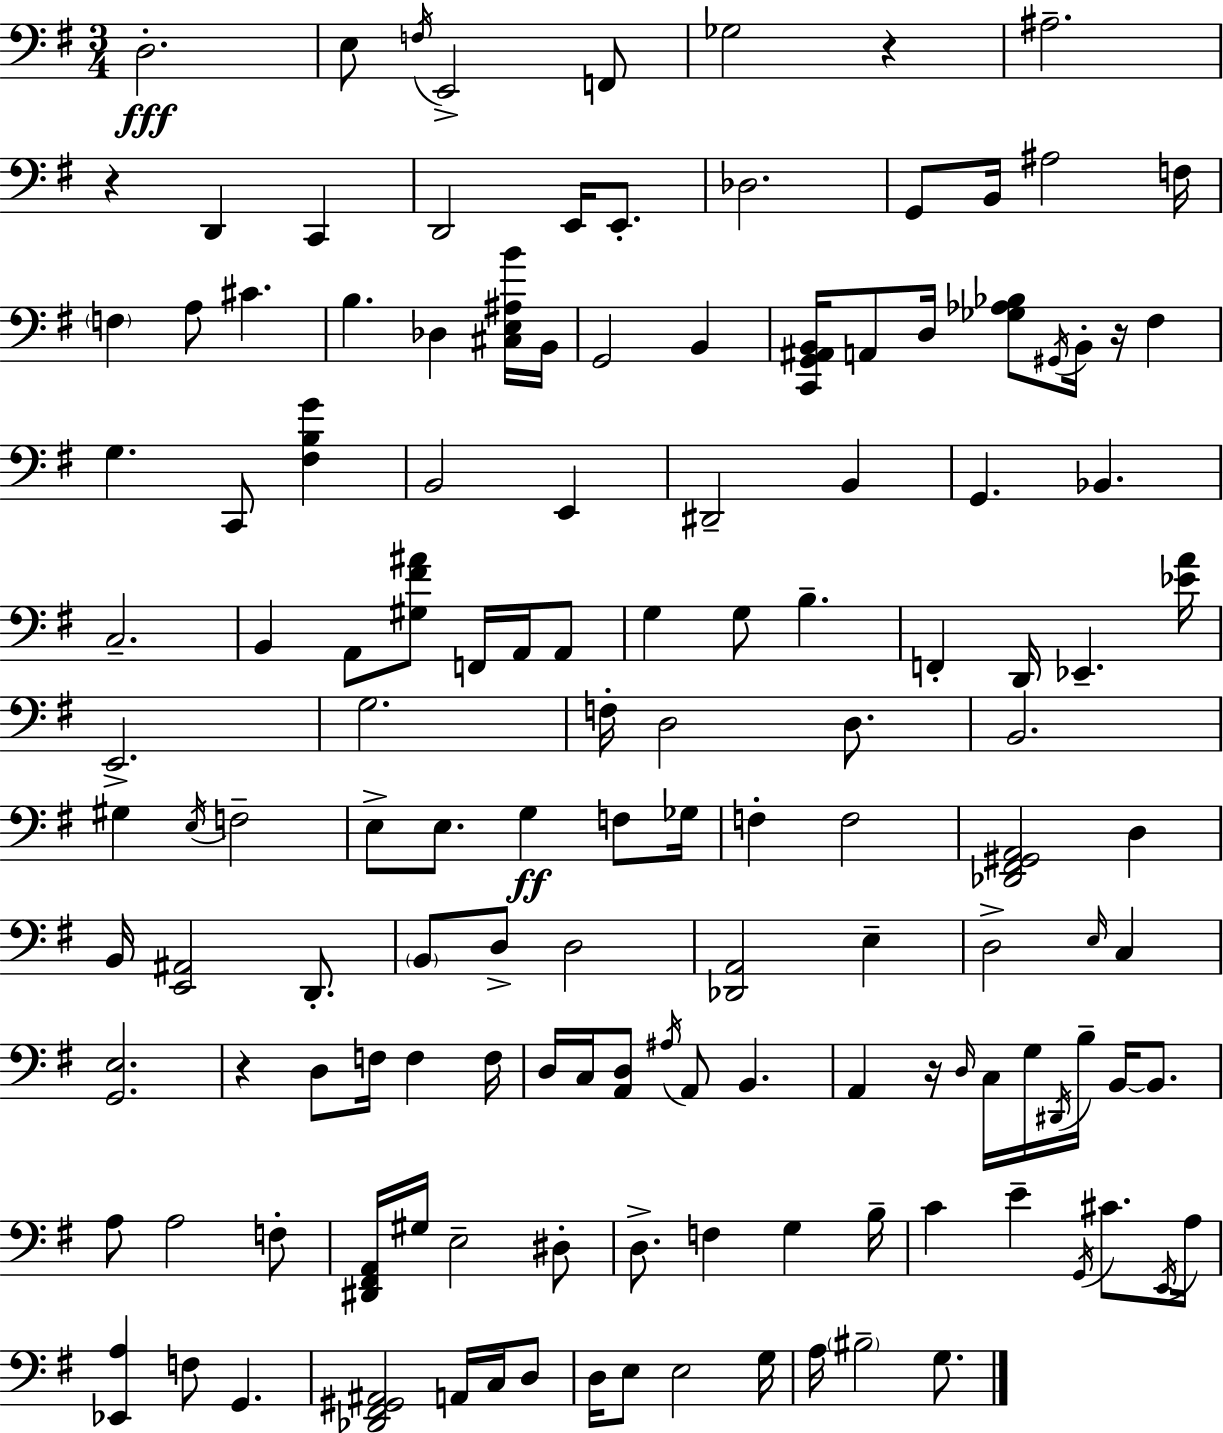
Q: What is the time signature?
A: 3/4